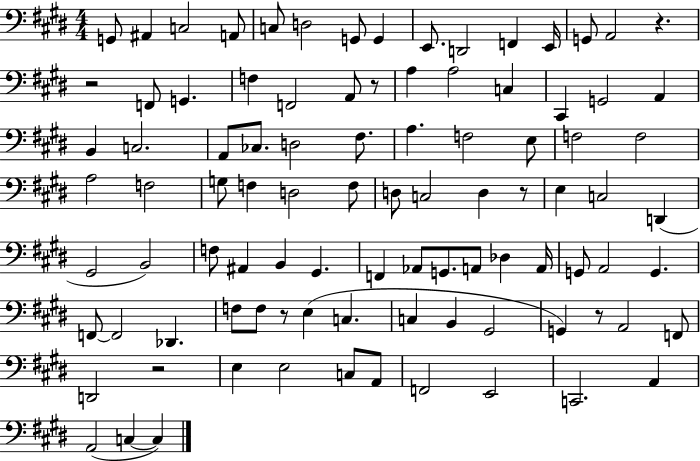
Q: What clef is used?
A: bass